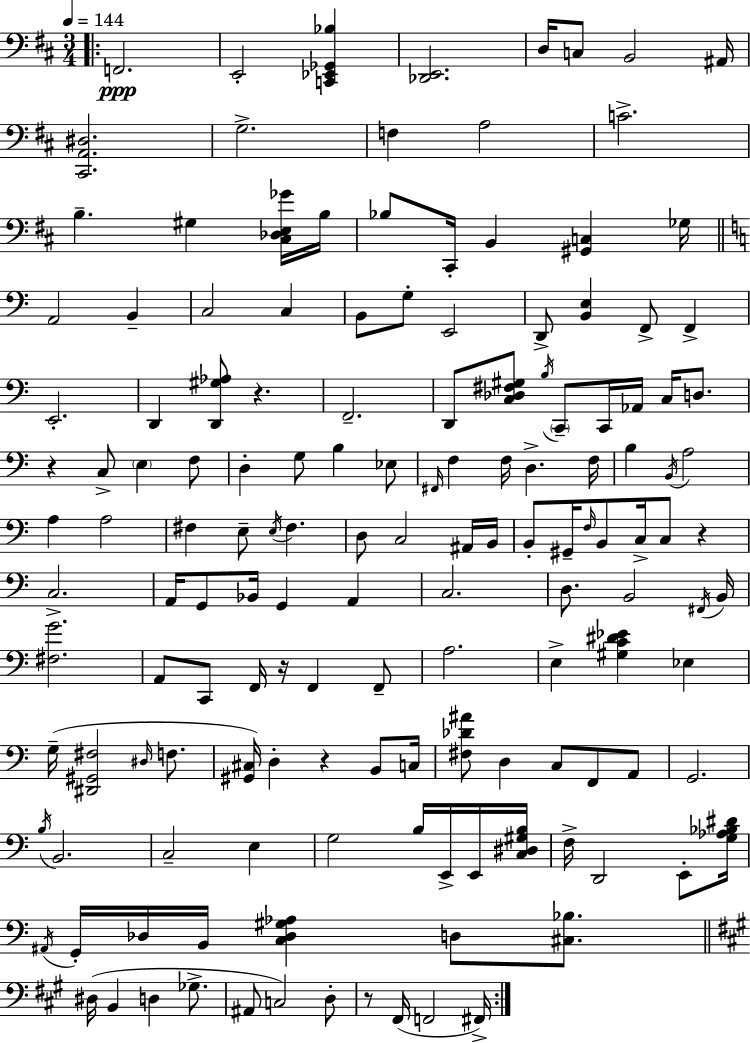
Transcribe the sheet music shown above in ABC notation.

X:1
T:
M:3/4
L:1/8
Q:1/4=144
K:D clef=bass
|: !ppp!=F,,6 | .E,,4 [=C,,_E,,_G,,_B,]2 | [_D,,E,,]6 | D,/2 =C, B,,4 ^A,,/2 |
[C,,A,,^D,]6 | !accent!G,6 | =F,2 A,4 | !accent!=C6 |
!tenuto!B,3 ^G,2 [C,_D,E,_G]/2 B,/2 | _B, .C,,/2 =B,,2 [^G,,=C,]2 _G,/2 ||
K:C clef=bass
A,,4 !tenuto!B,,2 | C,4 C,2 | B,, .G, E,,4 | !accent!D,, [B,,E,]2 !accent!F,, !accent!F,,2 |
.E,,6 | D,,2 [D,,^G,_A,] z3 | !tenuto!F,,6 | D,, [C,_D,^F,^G,] {/B,/2} !tenuto!C,, C,,/2 _A,,/2 C,/2 =D,3/2 |
z2 !accent!C, E,2 F, | .D,2 G, B,2 _E, | {^F,,/2} =F,2 =F,/2 !accent!D,3 =F,/2 | B,2 {/B,,/2} A,4 |
A,2 A,4 | ^F,2 !tenuto!E, {/E,/2} ^F,3 | D, C,4 ^A,,/2 B,,/2 | .B,, !tenuto!^G,,/2 {F,/2} B,, !accent!C,/2 C, z2 |
!accent!C,6 | A,,/2 G,, _B,,/2 G,,2 A,,2 | C,6 | D,3/2 B,,4 {/^F,,/2} B,,/2 |
[^F,G]6 | A,, C,, F,,/2 z/2 F,,2 !tenuto!F,, | A,6 | !accent!E,2 [^G,C^D_E]2 _E,2 |
(!tenuto!G,/2 [^D,,^G,,^F,]4 {^D,/2} =F,3/2 | [^G,,^C,]/2) .D,2 z2 B,, =C,/2 | [^F,_D^A] =D,2 C, =F,, =A,, | G,,6 |
{/B,/2} B,,6 | !tenuto!C,4 E,2 | G,4 B,/2 !accent!E,,/2 E,,/2 [C,^D,^G,B,]/2 | !accent!F,/2 D,,4 .E,, [G,_A,_B,^D]/2 |
{/^A,,/2} .G,,/2 _D,/2 B,,/2 [C,_D,^G,_A,]2 =D, [^C,_B,]3/2 ||
K:A clef=bass
(^D,/2 B,,2 =D,2 !accent!_G,3/2 | ^A,, =C,4) .D, | z (F,,/2 =F,,4 !accent!^F,,/2) :|